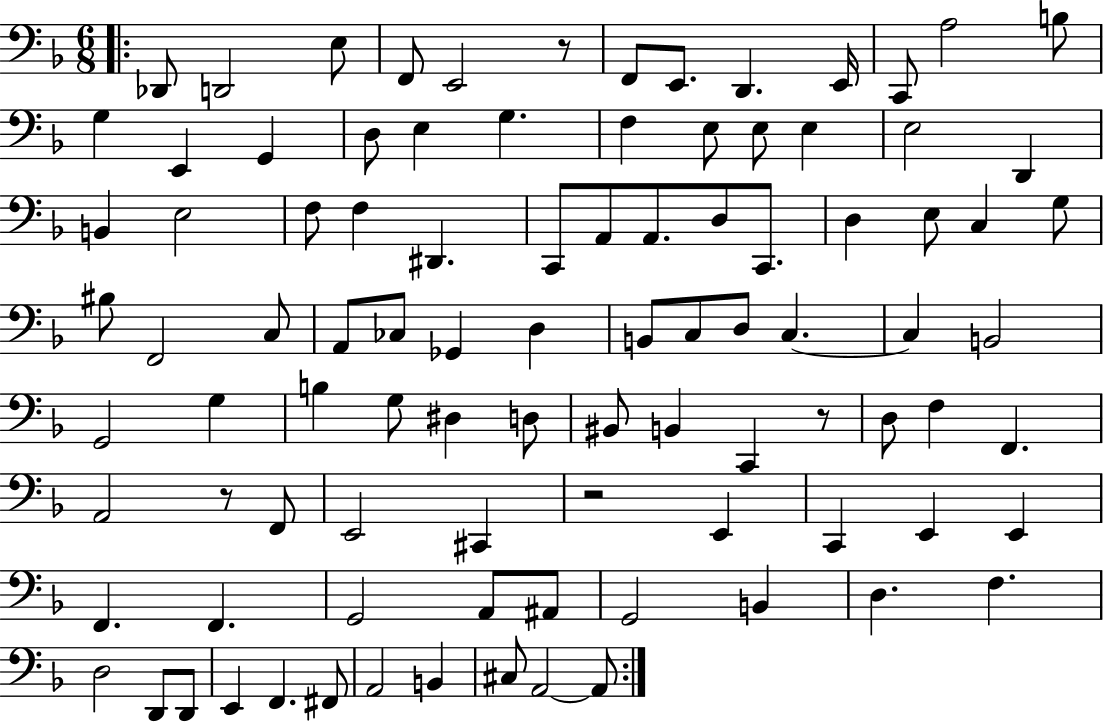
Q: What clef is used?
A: bass